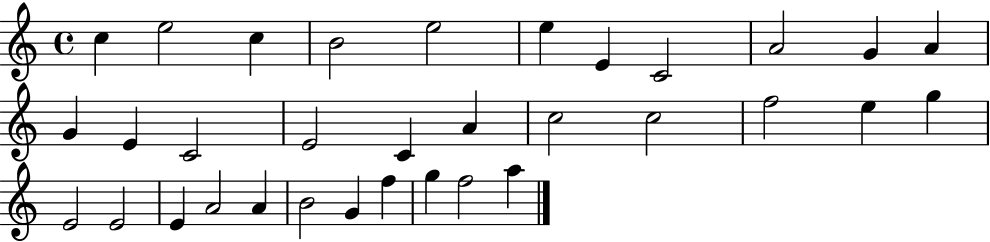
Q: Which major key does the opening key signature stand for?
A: C major